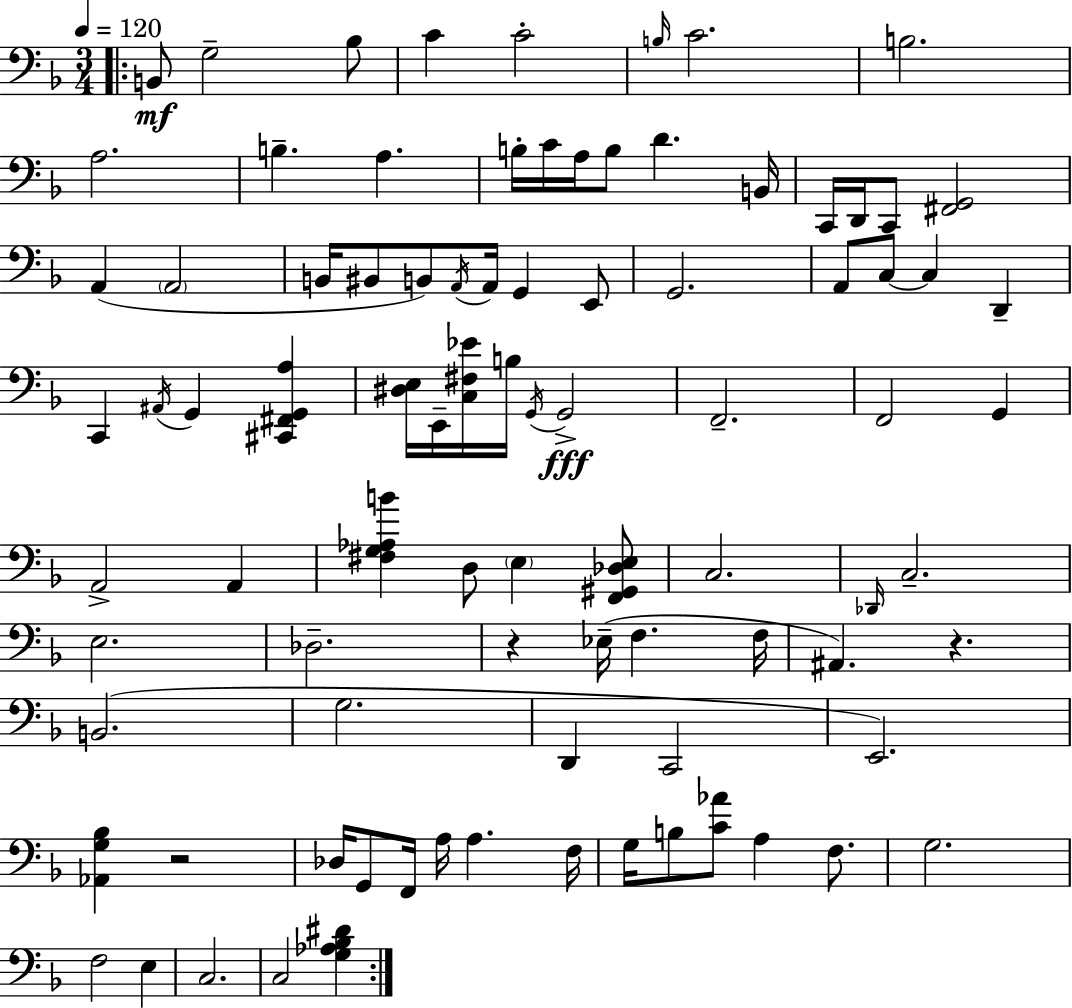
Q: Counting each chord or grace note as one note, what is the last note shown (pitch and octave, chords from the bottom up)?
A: [G3,Ab3,Bb3,D#4]